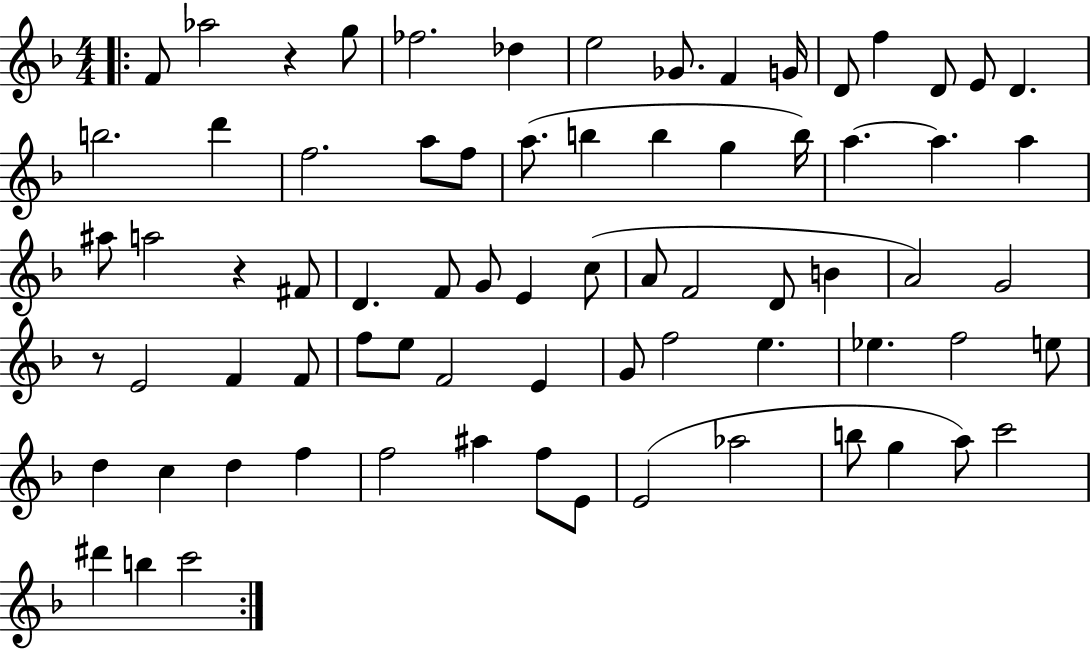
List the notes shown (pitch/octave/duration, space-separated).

F4/e Ab5/h R/q G5/e Fb5/h. Db5/q E5/h Gb4/e. F4/q G4/s D4/e F5/q D4/e E4/e D4/q. B5/h. D6/q F5/h. A5/e F5/e A5/e. B5/q B5/q G5/q B5/s A5/q. A5/q. A5/q A#5/e A5/h R/q F#4/e D4/q. F4/e G4/e E4/q C5/e A4/e F4/h D4/e B4/q A4/h G4/h R/e E4/h F4/q F4/e F5/e E5/e F4/h E4/q G4/e F5/h E5/q. Eb5/q. F5/h E5/e D5/q C5/q D5/q F5/q F5/h A#5/q F5/e E4/e E4/h Ab5/h B5/e G5/q A5/e C6/h D#6/q B5/q C6/h